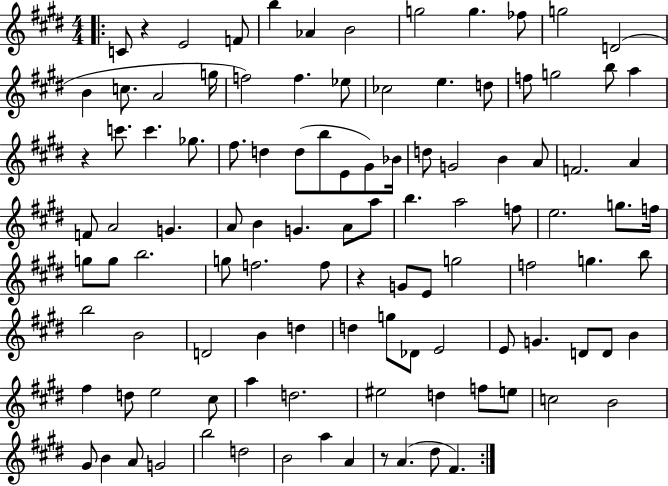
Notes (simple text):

C4/e R/q E4/h F4/e B5/q Ab4/q B4/h G5/h G5/q. Fb5/e G5/h D4/h B4/q C5/e. A4/h G5/s F5/h F5/q. Eb5/e Cb5/h E5/q. D5/e F5/e G5/h B5/e A5/q R/q C6/e. C6/q. Gb5/e. F#5/e. D5/q D5/e B5/e E4/e G#4/e Bb4/s D5/e G4/h B4/q A4/e F4/h. A4/q F4/e A4/h G4/q. A4/e B4/q G4/q. A4/e A5/e B5/q. A5/h F5/e E5/h. G5/e. F5/s G5/e G5/e B5/h. G5/e F5/h. F5/e R/q G4/e E4/e G5/h F5/h G5/q. B5/e B5/h B4/h D4/h B4/q D5/q D5/q G5/e Db4/e E4/h E4/e G4/q. D4/e D4/e B4/q F#5/q D5/e E5/h C#5/e A5/q D5/h. E#5/h D5/q F5/e E5/e C5/h B4/h G#4/e B4/q A4/e G4/h B5/h D5/h B4/h A5/q A4/q R/e A4/q. D#5/e F#4/q.